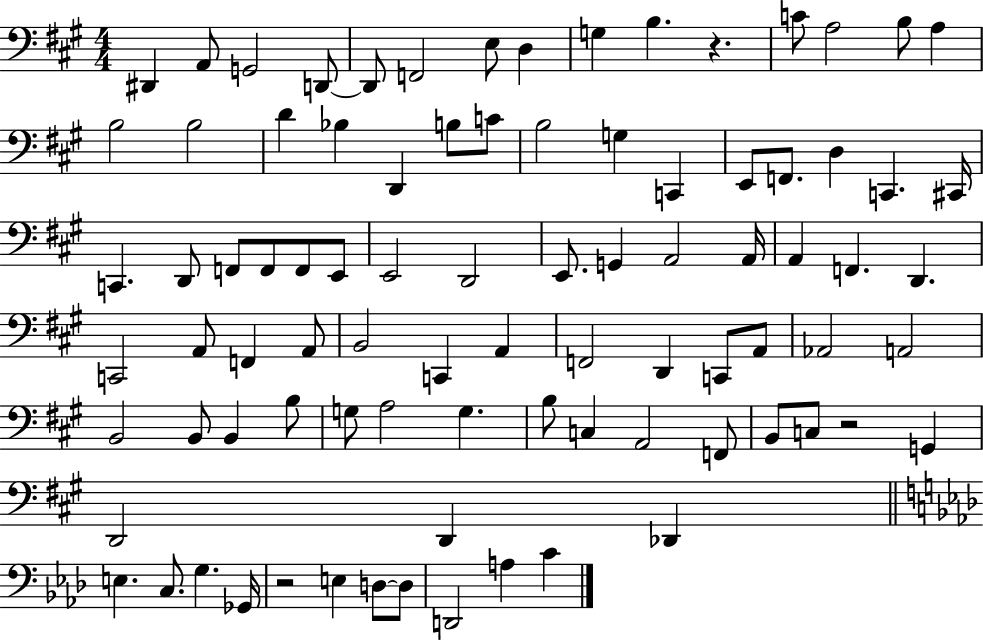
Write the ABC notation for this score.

X:1
T:
M:4/4
L:1/8
K:A clef=bass
^D,,2 A,, =G,,4 =D,,- | D,, =F,,4 E, D,2 | =G,2 B,3 z3 | =C A,4 B, A,2 |
B,4 B,4 | D2 _B,2 D,,2 =B, =C | B,4 =G,2 =C,,2 | E,, =F,,3/2 D,2 =C,,3 ^C,,/2 |
=C,,3 D,, =F,, =F,, =F,, E,, | E,,4 D,,4 | E,,3/2 =G,,2 A,,4 A,,/2 | A,,2 =F,,3 D,,3 |
=C,,4 A,, =F,,2 A,, | B,,4 =C,,2 A,,2 | =F,,4 D,,2 =C,, A,, | _A,,4 =A,,4 |
B,,4 B,, B,,2 B, | =G, A,4 =G,3 | B, =C,2 A,,4 =F,, | B,, =C, z4 =G,,2 |
D,,4 D,,2 _D,,2 ||
K:Fm clef=bass
=E,3 C,3/2 G,3 _G,,/2 | z4 =E,2 =D,- =D, | =D,,4 =A,2 C2 |]